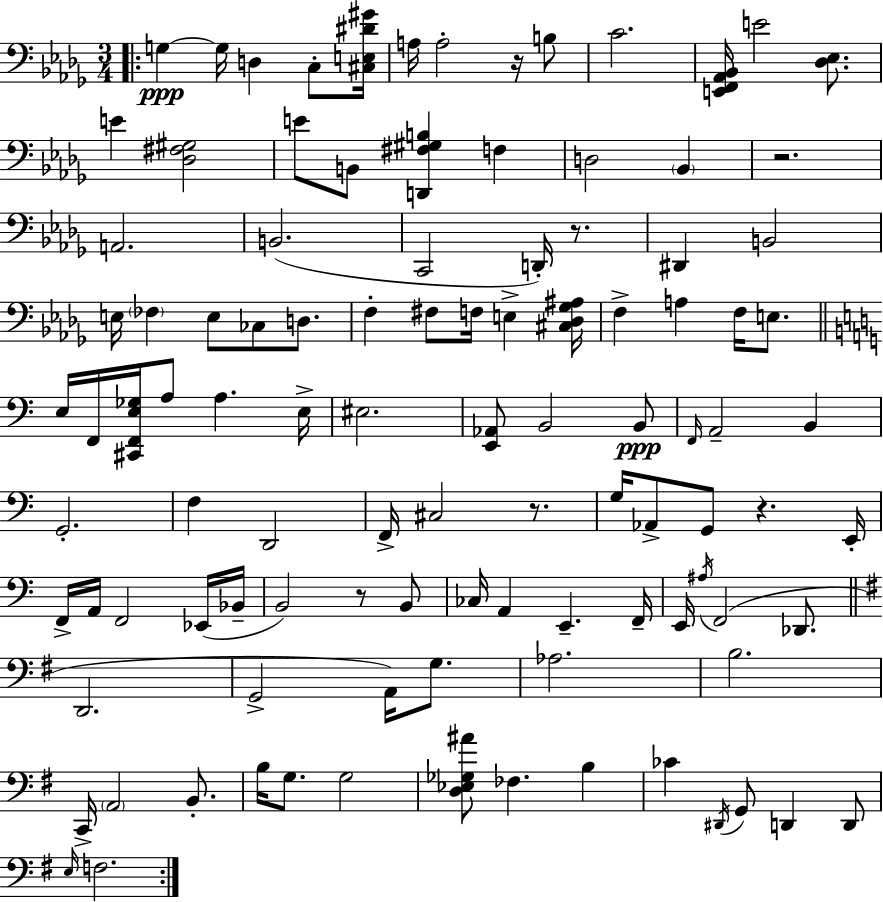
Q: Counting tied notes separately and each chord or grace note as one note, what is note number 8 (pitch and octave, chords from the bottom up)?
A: B3